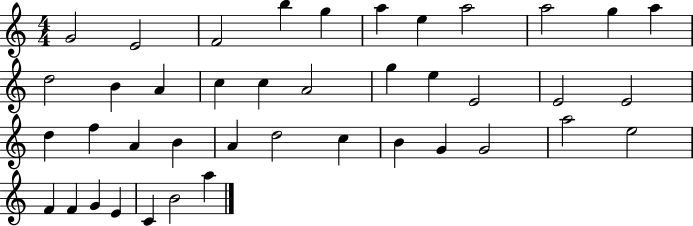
X:1
T:
M:4/4
L:1/8
K:C
G4 E4 | F4 b2 g2 | a2 e2 a4 | a4 g2 a2 |
d4 B2 A2 | c2 c2 A4 | g2 e2 E4 | E4 E4 |
d2 f2 A2 B2 | A2 d4 c2 | B2 G2 G4 | a4 e4 |
F2 F2 G2 E2 | C2 B4 a2 |]